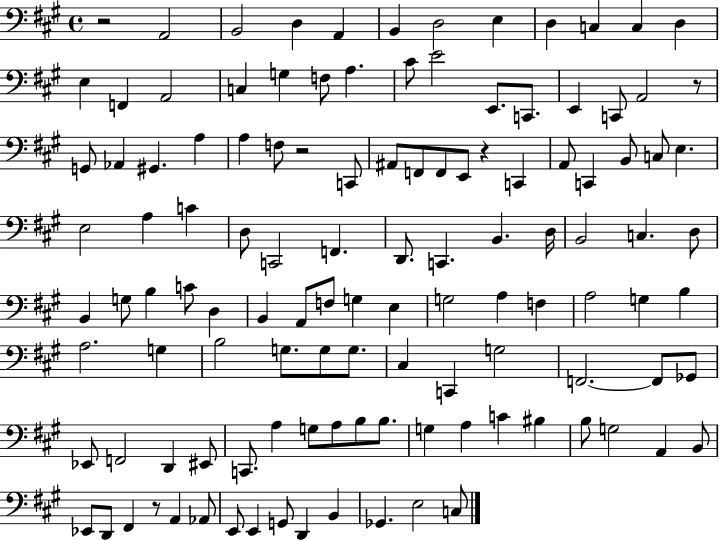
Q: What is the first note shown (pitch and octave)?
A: A2